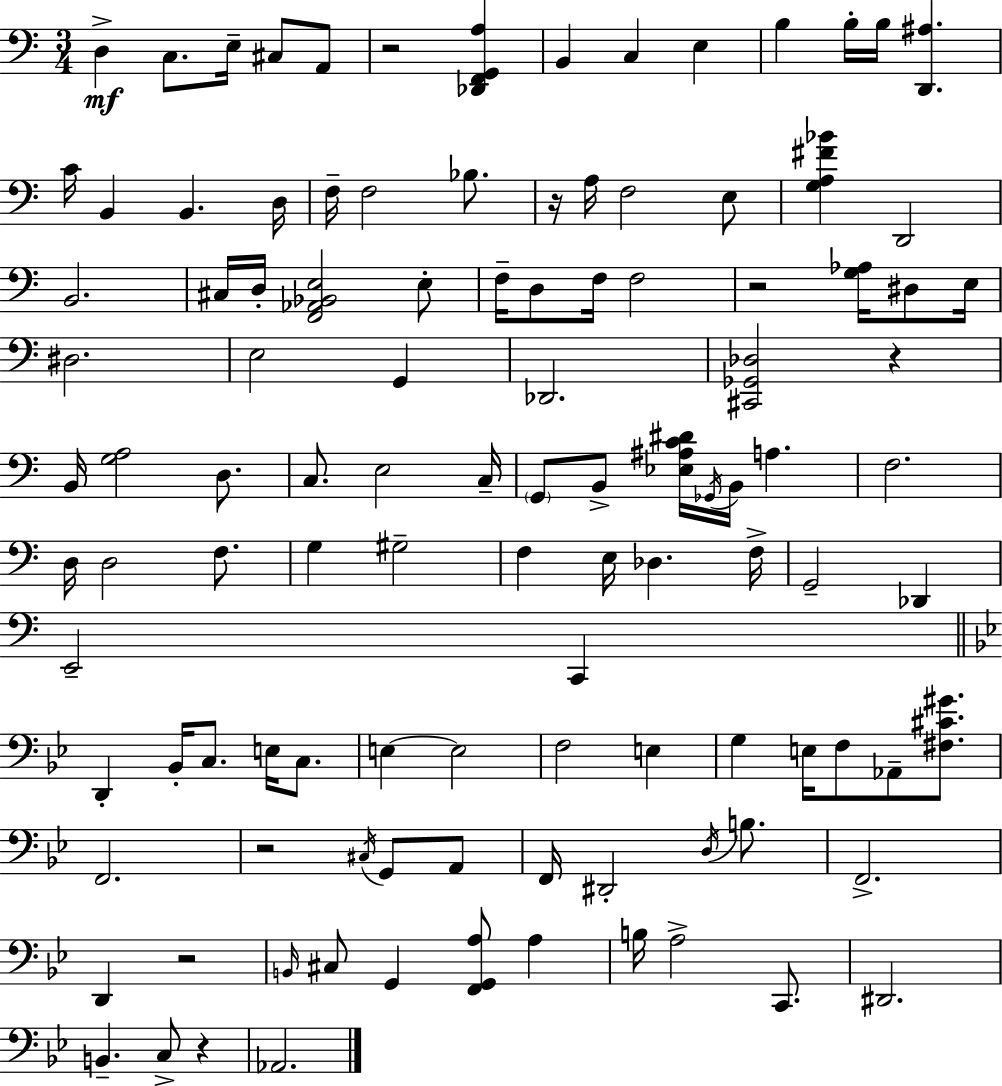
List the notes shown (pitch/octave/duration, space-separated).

D3/q C3/e. E3/s C#3/e A2/e R/h [Db2,F2,G2,A3]/q B2/q C3/q E3/q B3/q B3/s B3/s [D2,A#3]/q. C4/s B2/q B2/q. D3/s F3/s F3/h Bb3/e. R/s A3/s F3/h E3/e [G3,A3,F#4,Bb4]/q D2/h B2/h. C#3/s D3/s [F2,Ab2,Bb2,E3]/h E3/e F3/s D3/e F3/s F3/h R/h [G3,Ab3]/s D#3/e E3/s D#3/h. E3/h G2/q Db2/h. [C#2,Gb2,Db3]/h R/q B2/s [G3,A3]/h D3/e. C3/e. E3/h C3/s G2/e B2/e [Eb3,A#3,C4,D#4]/s {Gb2/s} B2/s A3/q. F3/h. D3/s D3/h F3/e. G3/q G#3/h F3/q E3/s Db3/q. F3/s G2/h Db2/q E2/h C2/q D2/q Bb2/s C3/e. E3/s C3/e. E3/q E3/h F3/h E3/q G3/q E3/s F3/e Ab2/e [F#3,C#4,G#4]/e. F2/h. R/h {C#3/s} G2/e A2/e F2/s D#2/h {D3/s} B3/e. F2/h. D2/q R/h {B2/s} C#3/e G2/q [F2,G2,A3]/e A3/q B3/s A3/h C2/e. D#2/h. B2/q. C3/e R/q Ab2/h.